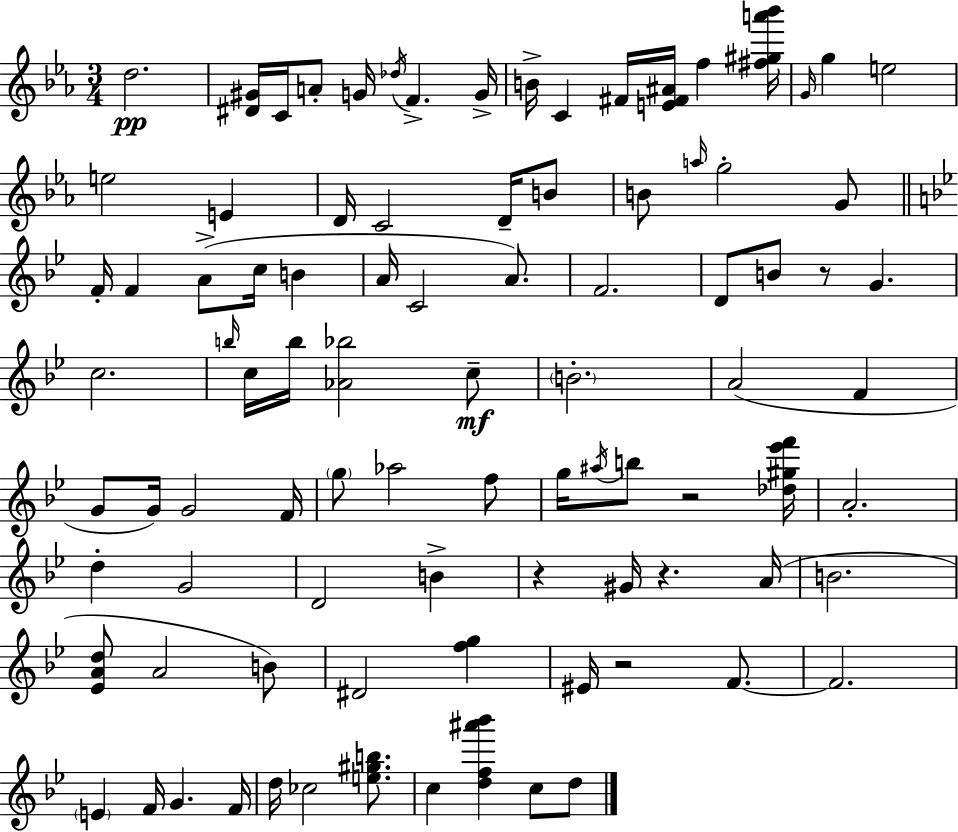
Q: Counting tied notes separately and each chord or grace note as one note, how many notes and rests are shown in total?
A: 91